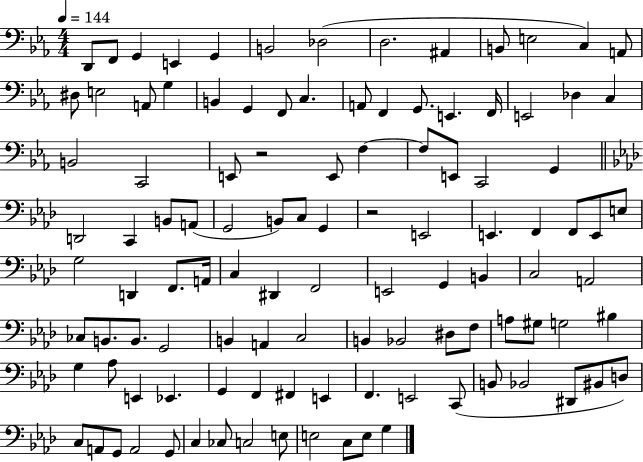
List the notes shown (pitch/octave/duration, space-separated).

D2/e F2/e G2/q E2/q G2/q B2/h Db3/h D3/h. A#2/q B2/e E3/h C3/q A2/e D#3/e E3/h A2/e G3/q B2/q G2/q F2/e C3/q. A2/e F2/q G2/e. E2/q. F2/s E2/h Db3/q C3/q B2/h C2/h E2/e R/h E2/e F3/q F3/e E2/e C2/h G2/q D2/h C2/q B2/e A2/e G2/h B2/e C3/e G2/q R/h E2/h E2/q. F2/q F2/e E2/e E3/e G3/h D2/q F2/e. A2/s C3/q D#2/q F2/h E2/h G2/q B2/q C3/h A2/h Cb3/e B2/e. B2/e. G2/h B2/q A2/q C3/h B2/q Bb2/h D#3/e F3/e A3/e G#3/e G3/h B#3/q G3/q Ab3/e E2/q Eb2/q. G2/q F2/q F#2/q E2/q F2/q. E2/h C2/e B2/e Bb2/h D#2/e B#2/e D3/e C3/e A2/e G2/e A2/h G2/e C3/q Cb3/e C3/h E3/e E3/h C3/e E3/e G3/q